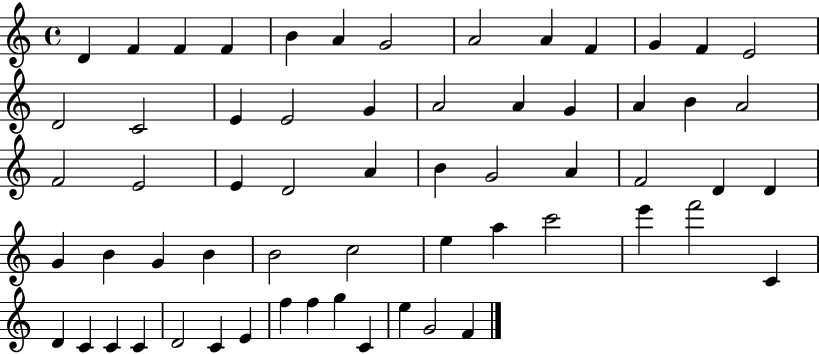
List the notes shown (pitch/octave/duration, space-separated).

D4/q F4/q F4/q F4/q B4/q A4/q G4/h A4/h A4/q F4/q G4/q F4/q E4/h D4/h C4/h E4/q E4/h G4/q A4/h A4/q G4/q A4/q B4/q A4/h F4/h E4/h E4/q D4/h A4/q B4/q G4/h A4/q F4/h D4/q D4/q G4/q B4/q G4/q B4/q B4/h C5/h E5/q A5/q C6/h E6/q F6/h C4/q D4/q C4/q C4/q C4/q D4/h C4/q E4/q F5/q F5/q G5/q C4/q E5/q G4/h F4/q